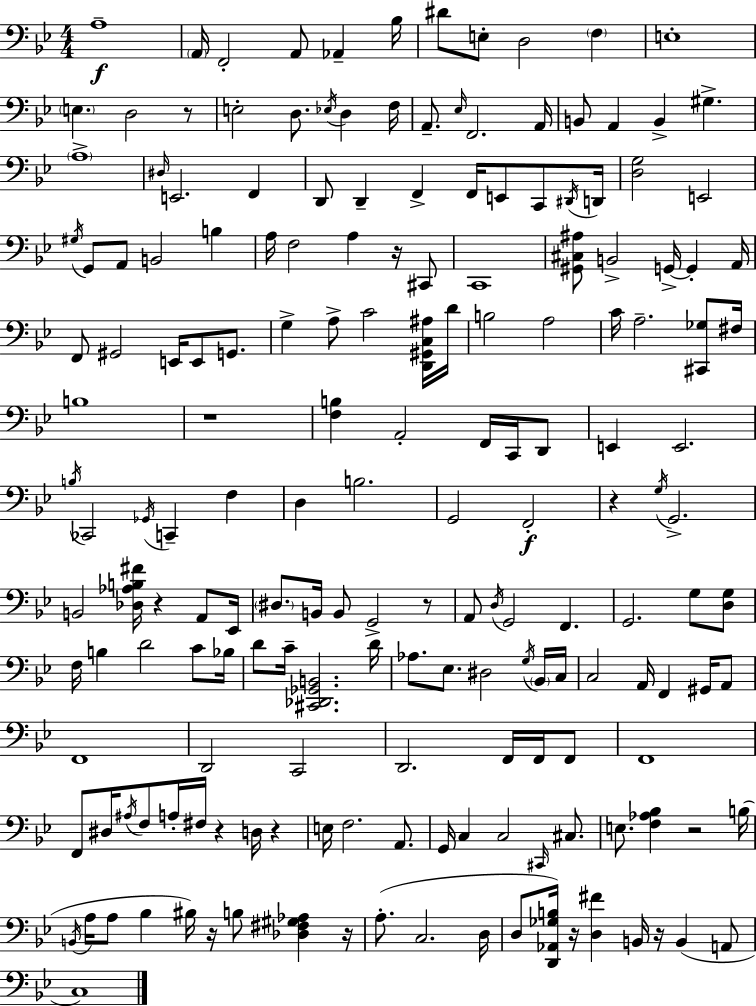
{
  \clef bass
  \numericTimeSignature
  \time 4/4
  \key bes \major
  a1--\f | \parenthesize a,16 f,2-. a,8 aes,4-- bes16 | dis'8 e8-. d2 \parenthesize f4 | e1-. | \break \parenthesize e4. d2 r8 | e2-. d8. \acciaccatura { ees16 } d4 f16 | a,8.-- \grace { ees16 } f,2. a,16 | b,8 a,4 b,4-> gis4.-> | \break \parenthesize a1-> | \grace { dis16 } e,2. f,4 | d,8 d,4-- f,4-> f,16 e,8 c,8 \acciaccatura { dis,16 } d,16 | <d g>2 e,2 | \break \acciaccatura { gis16 } g,8 a,8 b,2 b4 | a16 f2 a4 r16 cis,8 | c,1 | <gis, cis ais>8 b,2-> g,16->~ g,4-. a,16 | \break f,8 gis,2 e,16 e,8 g,8. | g4-> a8-> c'2 <d, gis, c ais>16 d'16 | b2 a2 | c'16 a2.-- <cis, ges>8 fis16 | \break b1 | r1 | <f b>4 a,2-. f,16 c,16 d,8 | e,4 e,2. | \break \acciaccatura { b16 } ces,2 \acciaccatura { ges,16 } c,4-- f4 | d4 b2. | g,2 f,2-.\f | r4 \acciaccatura { g16 } g,2.-> | \break b,2 <des aes b fis'>16 r4 a,8 ees,16 | \parenthesize dis8. b,16 b,8 g,2-> r8 | a,8 \acciaccatura { d16 } g,2 f,4. | g,2. g8 <d g>8 | \break f16 b4 d'2 c'8 bes16 | d'8 c'16-- <cis, des, ges, b,>2. d'16 | aes8. ees8. dis2 \acciaccatura { g16 } \parenthesize bes,16 c16 | c2 a,16 f,4 gis,16 a,8 | \break f,1 | d,2 c,2 | d,2. f,16 f,16 f,8 | f,1 | \break f,8 dis16 \acciaccatura { ais16 } f8 a16-. fis16 r4 d16 r4 | e16 f2. a,8. | g,16 c4 c2 \grace { cis,16 } cis8. | e8. <f aes bes>4 r2 b16( | \break \acciaccatura { b,16 } a16 a8 bes4 bis16) r16 b8 <des fis gis aes>4 r16 | a8.-.( c2. d16 | d8 <d, aes, ges b>16) r16 <d fis'>4 b,16 r16 b,4( a,8 | c1) | \break \bar "|."
}